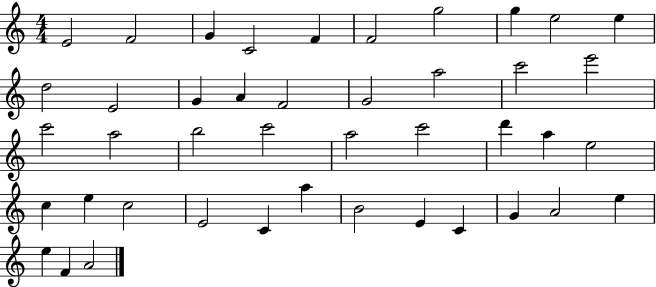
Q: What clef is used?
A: treble